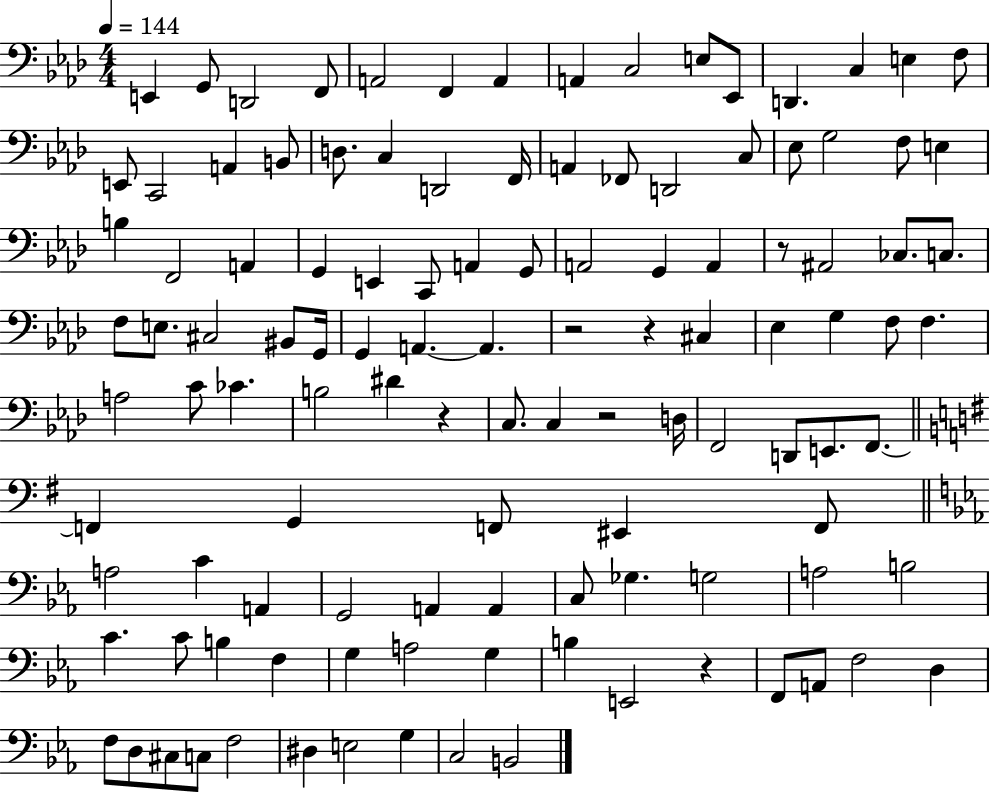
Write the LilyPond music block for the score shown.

{
  \clef bass
  \numericTimeSignature
  \time 4/4
  \key aes \major
  \tempo 4 = 144
  e,4 g,8 d,2 f,8 | a,2 f,4 a,4 | a,4 c2 e8 ees,8 | d,4. c4 e4 f8 | \break e,8 c,2 a,4 b,8 | d8. c4 d,2 f,16 | a,4 fes,8 d,2 c8 | ees8 g2 f8 e4 | \break b4 f,2 a,4 | g,4 e,4 c,8 a,4 g,8 | a,2 g,4 a,4 | r8 ais,2 ces8. c8. | \break f8 e8. cis2 bis,8 g,16 | g,4 a,4.~ a,4. | r2 r4 cis4 | ees4 g4 f8 f4. | \break a2 c'8 ces'4. | b2 dis'4 r4 | c8. c4 r2 d16 | f,2 d,8 e,8. f,8.~ | \break \bar "||" \break \key e \minor f,4 g,4 f,8 eis,4 f,8 | \bar "||" \break \key ees \major a2 c'4 a,4 | g,2 a,4 a,4 | c8 ges4. g2 | a2 b2 | \break c'4. c'8 b4 f4 | g4 a2 g4 | b4 e,2 r4 | f,8 a,8 f2 d4 | \break f8 d8 cis8 c8 f2 | dis4 e2 g4 | c2 b,2 | \bar "|."
}